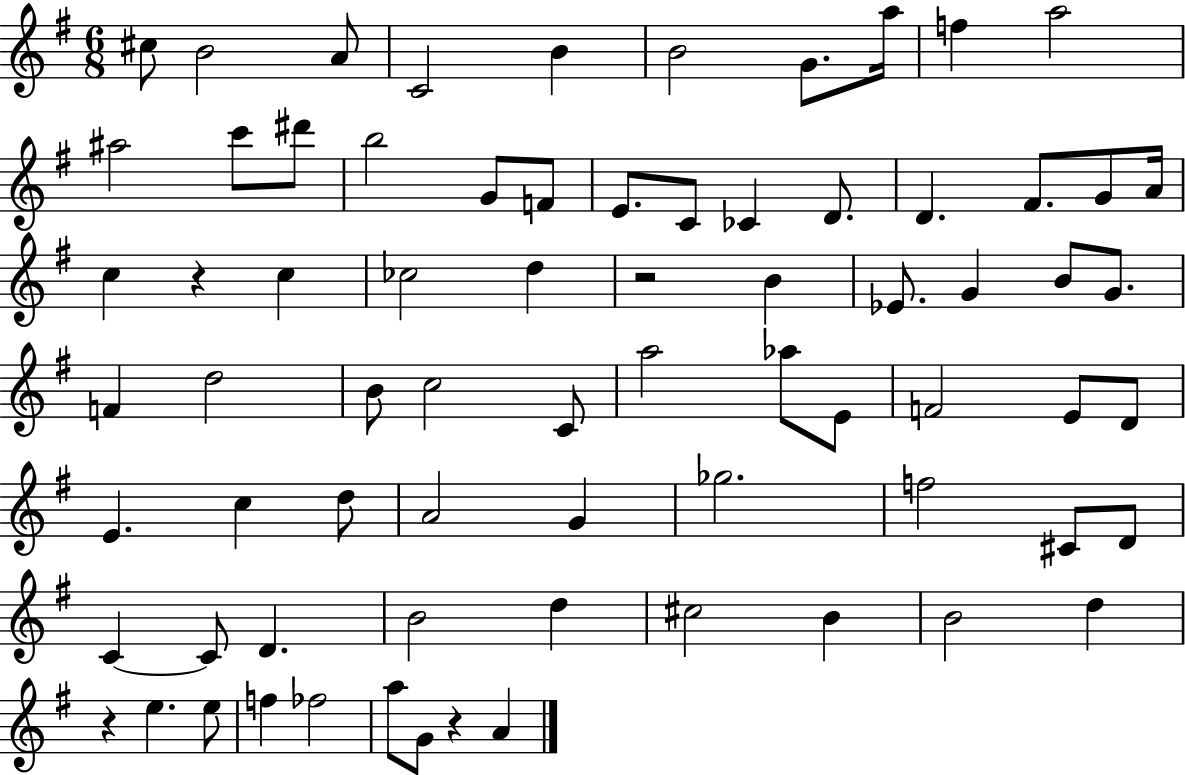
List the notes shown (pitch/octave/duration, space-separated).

C#5/e B4/h A4/e C4/h B4/q B4/h G4/e. A5/s F5/q A5/h A#5/h C6/e D#6/e B5/h G4/e F4/e E4/e. C4/e Cb4/q D4/e. D4/q. F#4/e. G4/e A4/s C5/q R/q C5/q Cb5/h D5/q R/h B4/q Eb4/e. G4/q B4/e G4/e. F4/q D5/h B4/e C5/h C4/e A5/h Ab5/e E4/e F4/h E4/e D4/e E4/q. C5/q D5/e A4/h G4/q Gb5/h. F5/h C#4/e D4/e C4/q C4/e D4/q. B4/h D5/q C#5/h B4/q B4/h D5/q R/q E5/q. E5/e F5/q Fb5/h A5/e G4/e R/q A4/q